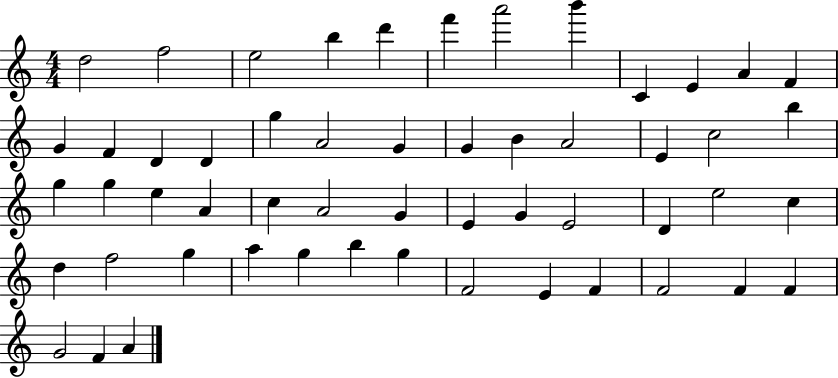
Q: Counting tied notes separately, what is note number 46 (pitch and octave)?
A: F4